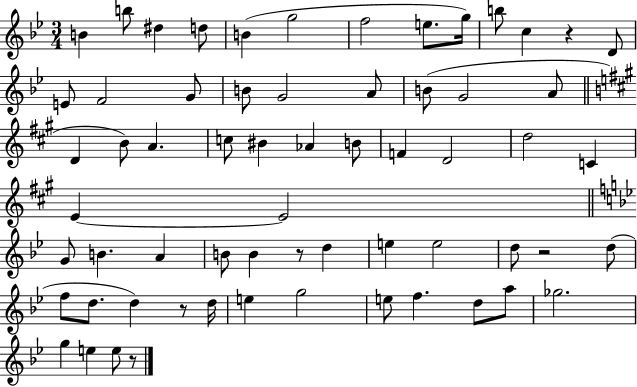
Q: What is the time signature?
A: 3/4